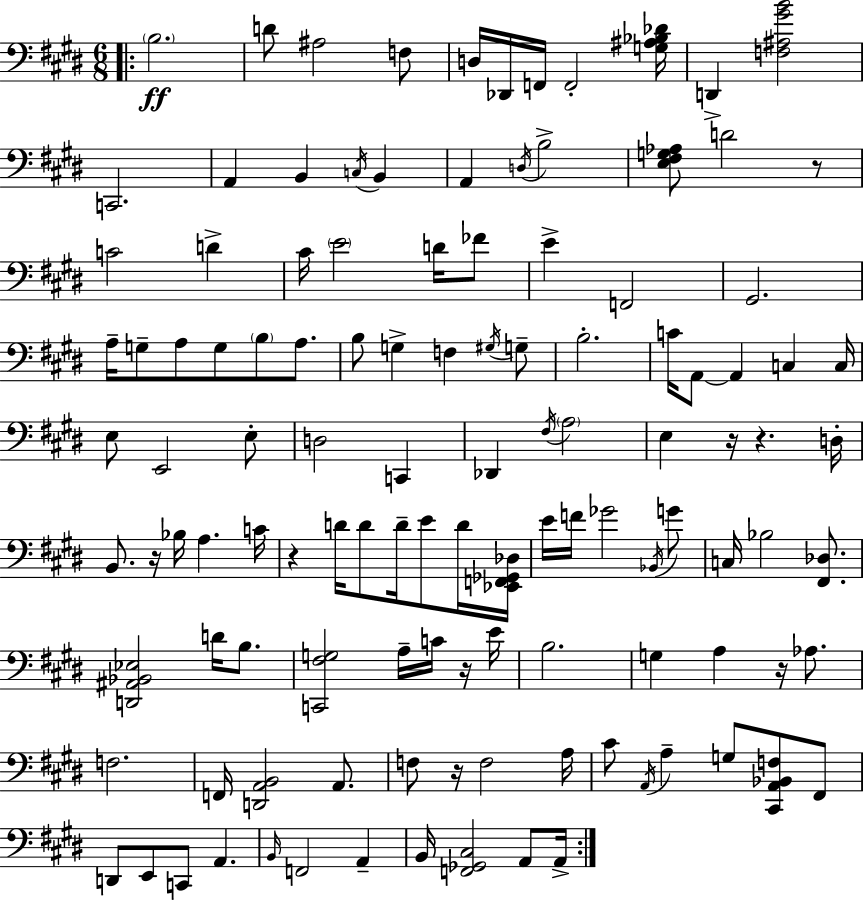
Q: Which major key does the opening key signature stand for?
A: E major